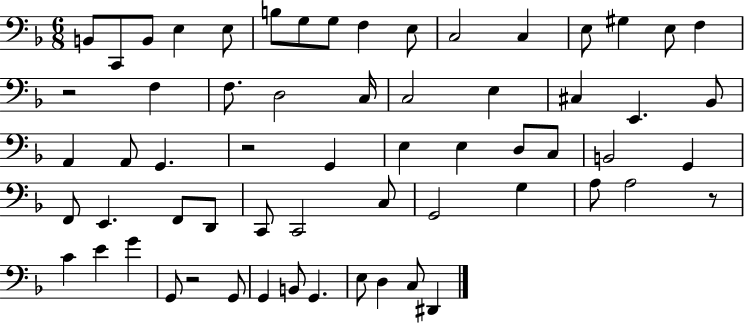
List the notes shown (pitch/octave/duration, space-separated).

B2/e C2/e B2/e E3/q E3/e B3/e G3/e G3/e F3/q E3/e C3/h C3/q E3/e G#3/q E3/e F3/q R/h F3/q F3/e. D3/h C3/s C3/h E3/q C#3/q E2/q. Bb2/e A2/q A2/e G2/q. R/h G2/q E3/q E3/q D3/e C3/e B2/h G2/q F2/e E2/q. F2/e D2/e C2/e C2/h C3/e G2/h G3/q A3/e A3/h R/e C4/q E4/q G4/q G2/e R/h G2/e G2/q B2/e G2/q. E3/e D3/q C3/e D#2/q